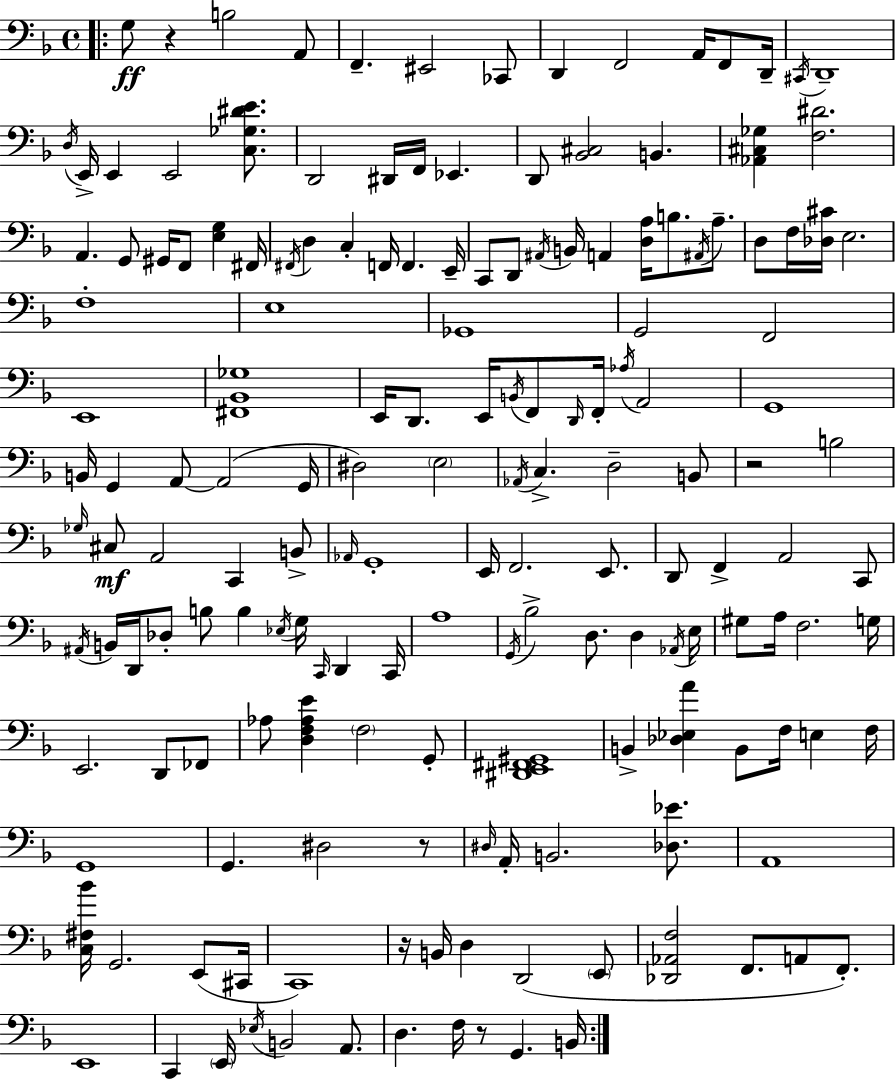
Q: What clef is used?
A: bass